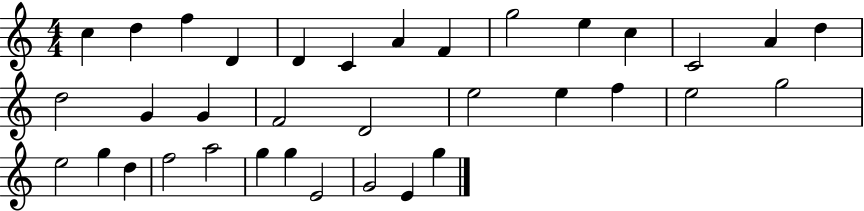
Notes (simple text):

C5/q D5/q F5/q D4/q D4/q C4/q A4/q F4/q G5/h E5/q C5/q C4/h A4/q D5/q D5/h G4/q G4/q F4/h D4/h E5/h E5/q F5/q E5/h G5/h E5/h G5/q D5/q F5/h A5/h G5/q G5/q E4/h G4/h E4/q G5/q